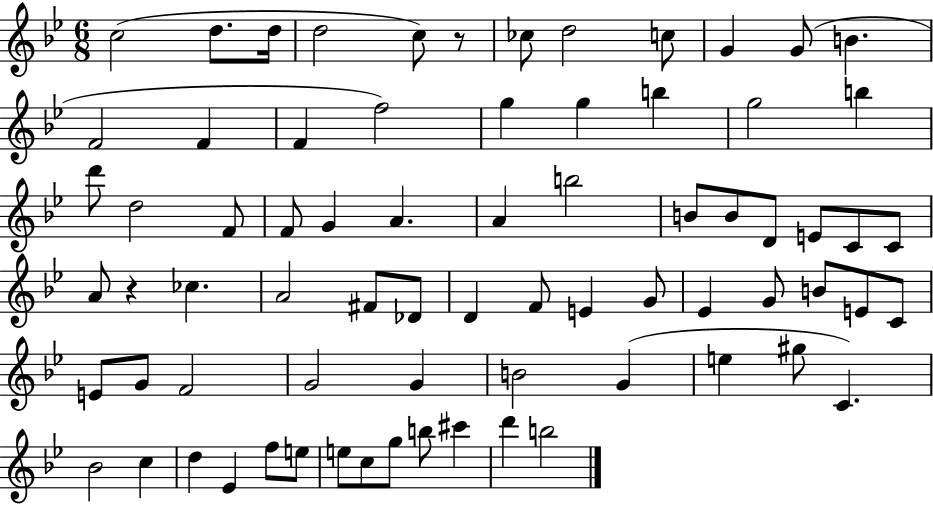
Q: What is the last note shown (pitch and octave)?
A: B5